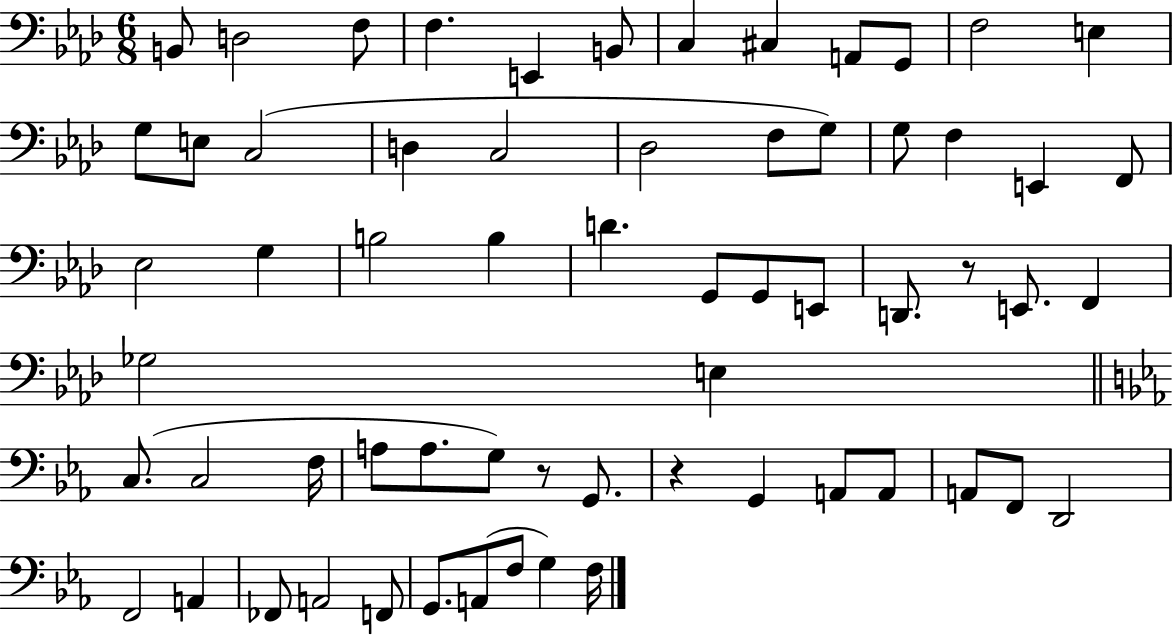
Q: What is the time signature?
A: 6/8